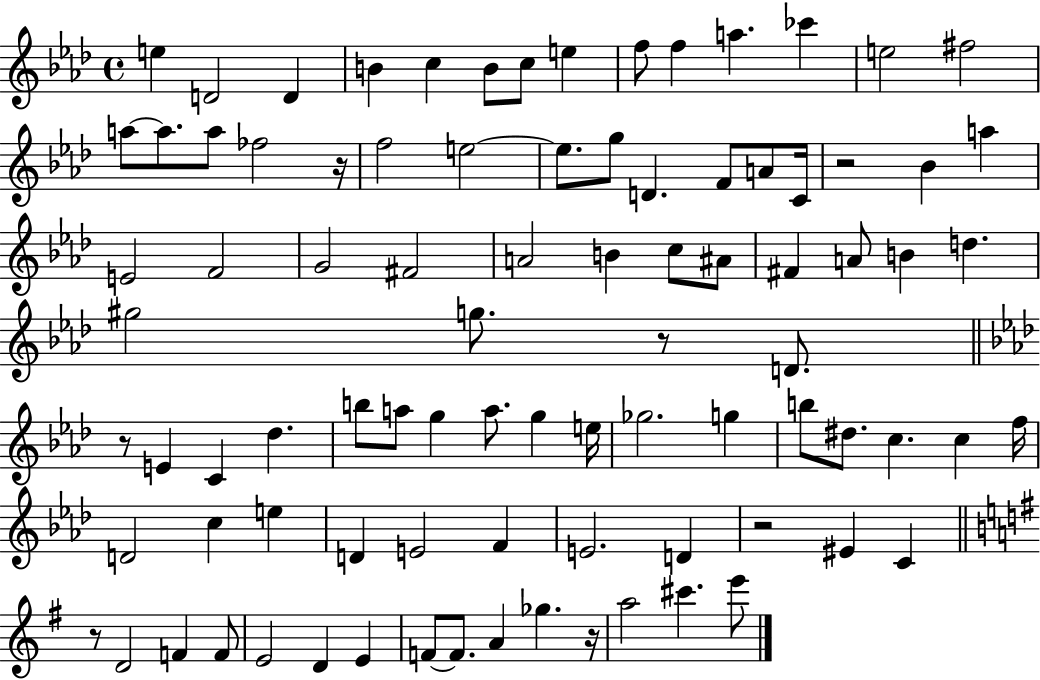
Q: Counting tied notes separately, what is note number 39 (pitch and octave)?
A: B4